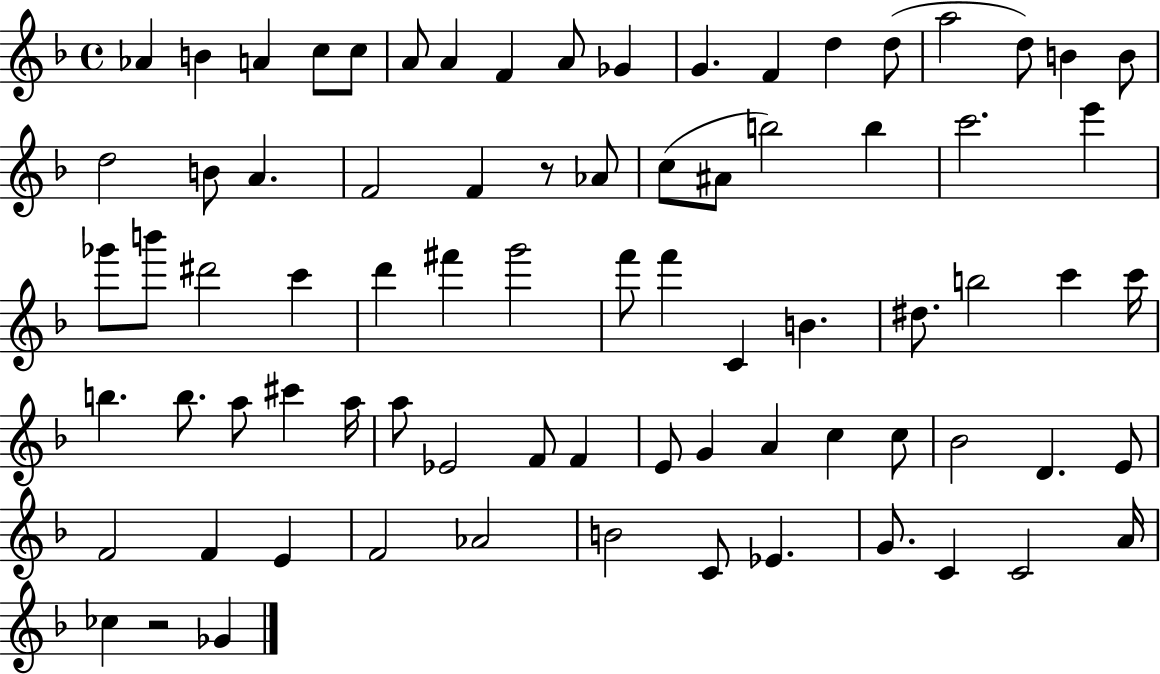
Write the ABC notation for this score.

X:1
T:
M:C
L:1/8
K:F
_A2 =B2 =A2 c c | A A2 F2 A _G2 | G3 F2 d2 (d | a4 d) =B2 =B |
d4 =B A3 | F4 F2 z _A | (c ^A =b4) =b2 | c'6 e'2 |
_g' =b' ^d'4 c'2 | d'2 ^f'2 g'4 | f' f'2 C2 =B3 | ^d3/2 =b4 c'2 c'/2 |
=b3 =b3/2 a ^c'2 a/2 | a _E4 F F2 | E G2 A2 c2 c | B4 D3 E |
F4 F2 E2 | F4 _A4 | =B4 C _E3 | G3/2 C2 C4 A/2 |
_c2 z4 _G2 |]